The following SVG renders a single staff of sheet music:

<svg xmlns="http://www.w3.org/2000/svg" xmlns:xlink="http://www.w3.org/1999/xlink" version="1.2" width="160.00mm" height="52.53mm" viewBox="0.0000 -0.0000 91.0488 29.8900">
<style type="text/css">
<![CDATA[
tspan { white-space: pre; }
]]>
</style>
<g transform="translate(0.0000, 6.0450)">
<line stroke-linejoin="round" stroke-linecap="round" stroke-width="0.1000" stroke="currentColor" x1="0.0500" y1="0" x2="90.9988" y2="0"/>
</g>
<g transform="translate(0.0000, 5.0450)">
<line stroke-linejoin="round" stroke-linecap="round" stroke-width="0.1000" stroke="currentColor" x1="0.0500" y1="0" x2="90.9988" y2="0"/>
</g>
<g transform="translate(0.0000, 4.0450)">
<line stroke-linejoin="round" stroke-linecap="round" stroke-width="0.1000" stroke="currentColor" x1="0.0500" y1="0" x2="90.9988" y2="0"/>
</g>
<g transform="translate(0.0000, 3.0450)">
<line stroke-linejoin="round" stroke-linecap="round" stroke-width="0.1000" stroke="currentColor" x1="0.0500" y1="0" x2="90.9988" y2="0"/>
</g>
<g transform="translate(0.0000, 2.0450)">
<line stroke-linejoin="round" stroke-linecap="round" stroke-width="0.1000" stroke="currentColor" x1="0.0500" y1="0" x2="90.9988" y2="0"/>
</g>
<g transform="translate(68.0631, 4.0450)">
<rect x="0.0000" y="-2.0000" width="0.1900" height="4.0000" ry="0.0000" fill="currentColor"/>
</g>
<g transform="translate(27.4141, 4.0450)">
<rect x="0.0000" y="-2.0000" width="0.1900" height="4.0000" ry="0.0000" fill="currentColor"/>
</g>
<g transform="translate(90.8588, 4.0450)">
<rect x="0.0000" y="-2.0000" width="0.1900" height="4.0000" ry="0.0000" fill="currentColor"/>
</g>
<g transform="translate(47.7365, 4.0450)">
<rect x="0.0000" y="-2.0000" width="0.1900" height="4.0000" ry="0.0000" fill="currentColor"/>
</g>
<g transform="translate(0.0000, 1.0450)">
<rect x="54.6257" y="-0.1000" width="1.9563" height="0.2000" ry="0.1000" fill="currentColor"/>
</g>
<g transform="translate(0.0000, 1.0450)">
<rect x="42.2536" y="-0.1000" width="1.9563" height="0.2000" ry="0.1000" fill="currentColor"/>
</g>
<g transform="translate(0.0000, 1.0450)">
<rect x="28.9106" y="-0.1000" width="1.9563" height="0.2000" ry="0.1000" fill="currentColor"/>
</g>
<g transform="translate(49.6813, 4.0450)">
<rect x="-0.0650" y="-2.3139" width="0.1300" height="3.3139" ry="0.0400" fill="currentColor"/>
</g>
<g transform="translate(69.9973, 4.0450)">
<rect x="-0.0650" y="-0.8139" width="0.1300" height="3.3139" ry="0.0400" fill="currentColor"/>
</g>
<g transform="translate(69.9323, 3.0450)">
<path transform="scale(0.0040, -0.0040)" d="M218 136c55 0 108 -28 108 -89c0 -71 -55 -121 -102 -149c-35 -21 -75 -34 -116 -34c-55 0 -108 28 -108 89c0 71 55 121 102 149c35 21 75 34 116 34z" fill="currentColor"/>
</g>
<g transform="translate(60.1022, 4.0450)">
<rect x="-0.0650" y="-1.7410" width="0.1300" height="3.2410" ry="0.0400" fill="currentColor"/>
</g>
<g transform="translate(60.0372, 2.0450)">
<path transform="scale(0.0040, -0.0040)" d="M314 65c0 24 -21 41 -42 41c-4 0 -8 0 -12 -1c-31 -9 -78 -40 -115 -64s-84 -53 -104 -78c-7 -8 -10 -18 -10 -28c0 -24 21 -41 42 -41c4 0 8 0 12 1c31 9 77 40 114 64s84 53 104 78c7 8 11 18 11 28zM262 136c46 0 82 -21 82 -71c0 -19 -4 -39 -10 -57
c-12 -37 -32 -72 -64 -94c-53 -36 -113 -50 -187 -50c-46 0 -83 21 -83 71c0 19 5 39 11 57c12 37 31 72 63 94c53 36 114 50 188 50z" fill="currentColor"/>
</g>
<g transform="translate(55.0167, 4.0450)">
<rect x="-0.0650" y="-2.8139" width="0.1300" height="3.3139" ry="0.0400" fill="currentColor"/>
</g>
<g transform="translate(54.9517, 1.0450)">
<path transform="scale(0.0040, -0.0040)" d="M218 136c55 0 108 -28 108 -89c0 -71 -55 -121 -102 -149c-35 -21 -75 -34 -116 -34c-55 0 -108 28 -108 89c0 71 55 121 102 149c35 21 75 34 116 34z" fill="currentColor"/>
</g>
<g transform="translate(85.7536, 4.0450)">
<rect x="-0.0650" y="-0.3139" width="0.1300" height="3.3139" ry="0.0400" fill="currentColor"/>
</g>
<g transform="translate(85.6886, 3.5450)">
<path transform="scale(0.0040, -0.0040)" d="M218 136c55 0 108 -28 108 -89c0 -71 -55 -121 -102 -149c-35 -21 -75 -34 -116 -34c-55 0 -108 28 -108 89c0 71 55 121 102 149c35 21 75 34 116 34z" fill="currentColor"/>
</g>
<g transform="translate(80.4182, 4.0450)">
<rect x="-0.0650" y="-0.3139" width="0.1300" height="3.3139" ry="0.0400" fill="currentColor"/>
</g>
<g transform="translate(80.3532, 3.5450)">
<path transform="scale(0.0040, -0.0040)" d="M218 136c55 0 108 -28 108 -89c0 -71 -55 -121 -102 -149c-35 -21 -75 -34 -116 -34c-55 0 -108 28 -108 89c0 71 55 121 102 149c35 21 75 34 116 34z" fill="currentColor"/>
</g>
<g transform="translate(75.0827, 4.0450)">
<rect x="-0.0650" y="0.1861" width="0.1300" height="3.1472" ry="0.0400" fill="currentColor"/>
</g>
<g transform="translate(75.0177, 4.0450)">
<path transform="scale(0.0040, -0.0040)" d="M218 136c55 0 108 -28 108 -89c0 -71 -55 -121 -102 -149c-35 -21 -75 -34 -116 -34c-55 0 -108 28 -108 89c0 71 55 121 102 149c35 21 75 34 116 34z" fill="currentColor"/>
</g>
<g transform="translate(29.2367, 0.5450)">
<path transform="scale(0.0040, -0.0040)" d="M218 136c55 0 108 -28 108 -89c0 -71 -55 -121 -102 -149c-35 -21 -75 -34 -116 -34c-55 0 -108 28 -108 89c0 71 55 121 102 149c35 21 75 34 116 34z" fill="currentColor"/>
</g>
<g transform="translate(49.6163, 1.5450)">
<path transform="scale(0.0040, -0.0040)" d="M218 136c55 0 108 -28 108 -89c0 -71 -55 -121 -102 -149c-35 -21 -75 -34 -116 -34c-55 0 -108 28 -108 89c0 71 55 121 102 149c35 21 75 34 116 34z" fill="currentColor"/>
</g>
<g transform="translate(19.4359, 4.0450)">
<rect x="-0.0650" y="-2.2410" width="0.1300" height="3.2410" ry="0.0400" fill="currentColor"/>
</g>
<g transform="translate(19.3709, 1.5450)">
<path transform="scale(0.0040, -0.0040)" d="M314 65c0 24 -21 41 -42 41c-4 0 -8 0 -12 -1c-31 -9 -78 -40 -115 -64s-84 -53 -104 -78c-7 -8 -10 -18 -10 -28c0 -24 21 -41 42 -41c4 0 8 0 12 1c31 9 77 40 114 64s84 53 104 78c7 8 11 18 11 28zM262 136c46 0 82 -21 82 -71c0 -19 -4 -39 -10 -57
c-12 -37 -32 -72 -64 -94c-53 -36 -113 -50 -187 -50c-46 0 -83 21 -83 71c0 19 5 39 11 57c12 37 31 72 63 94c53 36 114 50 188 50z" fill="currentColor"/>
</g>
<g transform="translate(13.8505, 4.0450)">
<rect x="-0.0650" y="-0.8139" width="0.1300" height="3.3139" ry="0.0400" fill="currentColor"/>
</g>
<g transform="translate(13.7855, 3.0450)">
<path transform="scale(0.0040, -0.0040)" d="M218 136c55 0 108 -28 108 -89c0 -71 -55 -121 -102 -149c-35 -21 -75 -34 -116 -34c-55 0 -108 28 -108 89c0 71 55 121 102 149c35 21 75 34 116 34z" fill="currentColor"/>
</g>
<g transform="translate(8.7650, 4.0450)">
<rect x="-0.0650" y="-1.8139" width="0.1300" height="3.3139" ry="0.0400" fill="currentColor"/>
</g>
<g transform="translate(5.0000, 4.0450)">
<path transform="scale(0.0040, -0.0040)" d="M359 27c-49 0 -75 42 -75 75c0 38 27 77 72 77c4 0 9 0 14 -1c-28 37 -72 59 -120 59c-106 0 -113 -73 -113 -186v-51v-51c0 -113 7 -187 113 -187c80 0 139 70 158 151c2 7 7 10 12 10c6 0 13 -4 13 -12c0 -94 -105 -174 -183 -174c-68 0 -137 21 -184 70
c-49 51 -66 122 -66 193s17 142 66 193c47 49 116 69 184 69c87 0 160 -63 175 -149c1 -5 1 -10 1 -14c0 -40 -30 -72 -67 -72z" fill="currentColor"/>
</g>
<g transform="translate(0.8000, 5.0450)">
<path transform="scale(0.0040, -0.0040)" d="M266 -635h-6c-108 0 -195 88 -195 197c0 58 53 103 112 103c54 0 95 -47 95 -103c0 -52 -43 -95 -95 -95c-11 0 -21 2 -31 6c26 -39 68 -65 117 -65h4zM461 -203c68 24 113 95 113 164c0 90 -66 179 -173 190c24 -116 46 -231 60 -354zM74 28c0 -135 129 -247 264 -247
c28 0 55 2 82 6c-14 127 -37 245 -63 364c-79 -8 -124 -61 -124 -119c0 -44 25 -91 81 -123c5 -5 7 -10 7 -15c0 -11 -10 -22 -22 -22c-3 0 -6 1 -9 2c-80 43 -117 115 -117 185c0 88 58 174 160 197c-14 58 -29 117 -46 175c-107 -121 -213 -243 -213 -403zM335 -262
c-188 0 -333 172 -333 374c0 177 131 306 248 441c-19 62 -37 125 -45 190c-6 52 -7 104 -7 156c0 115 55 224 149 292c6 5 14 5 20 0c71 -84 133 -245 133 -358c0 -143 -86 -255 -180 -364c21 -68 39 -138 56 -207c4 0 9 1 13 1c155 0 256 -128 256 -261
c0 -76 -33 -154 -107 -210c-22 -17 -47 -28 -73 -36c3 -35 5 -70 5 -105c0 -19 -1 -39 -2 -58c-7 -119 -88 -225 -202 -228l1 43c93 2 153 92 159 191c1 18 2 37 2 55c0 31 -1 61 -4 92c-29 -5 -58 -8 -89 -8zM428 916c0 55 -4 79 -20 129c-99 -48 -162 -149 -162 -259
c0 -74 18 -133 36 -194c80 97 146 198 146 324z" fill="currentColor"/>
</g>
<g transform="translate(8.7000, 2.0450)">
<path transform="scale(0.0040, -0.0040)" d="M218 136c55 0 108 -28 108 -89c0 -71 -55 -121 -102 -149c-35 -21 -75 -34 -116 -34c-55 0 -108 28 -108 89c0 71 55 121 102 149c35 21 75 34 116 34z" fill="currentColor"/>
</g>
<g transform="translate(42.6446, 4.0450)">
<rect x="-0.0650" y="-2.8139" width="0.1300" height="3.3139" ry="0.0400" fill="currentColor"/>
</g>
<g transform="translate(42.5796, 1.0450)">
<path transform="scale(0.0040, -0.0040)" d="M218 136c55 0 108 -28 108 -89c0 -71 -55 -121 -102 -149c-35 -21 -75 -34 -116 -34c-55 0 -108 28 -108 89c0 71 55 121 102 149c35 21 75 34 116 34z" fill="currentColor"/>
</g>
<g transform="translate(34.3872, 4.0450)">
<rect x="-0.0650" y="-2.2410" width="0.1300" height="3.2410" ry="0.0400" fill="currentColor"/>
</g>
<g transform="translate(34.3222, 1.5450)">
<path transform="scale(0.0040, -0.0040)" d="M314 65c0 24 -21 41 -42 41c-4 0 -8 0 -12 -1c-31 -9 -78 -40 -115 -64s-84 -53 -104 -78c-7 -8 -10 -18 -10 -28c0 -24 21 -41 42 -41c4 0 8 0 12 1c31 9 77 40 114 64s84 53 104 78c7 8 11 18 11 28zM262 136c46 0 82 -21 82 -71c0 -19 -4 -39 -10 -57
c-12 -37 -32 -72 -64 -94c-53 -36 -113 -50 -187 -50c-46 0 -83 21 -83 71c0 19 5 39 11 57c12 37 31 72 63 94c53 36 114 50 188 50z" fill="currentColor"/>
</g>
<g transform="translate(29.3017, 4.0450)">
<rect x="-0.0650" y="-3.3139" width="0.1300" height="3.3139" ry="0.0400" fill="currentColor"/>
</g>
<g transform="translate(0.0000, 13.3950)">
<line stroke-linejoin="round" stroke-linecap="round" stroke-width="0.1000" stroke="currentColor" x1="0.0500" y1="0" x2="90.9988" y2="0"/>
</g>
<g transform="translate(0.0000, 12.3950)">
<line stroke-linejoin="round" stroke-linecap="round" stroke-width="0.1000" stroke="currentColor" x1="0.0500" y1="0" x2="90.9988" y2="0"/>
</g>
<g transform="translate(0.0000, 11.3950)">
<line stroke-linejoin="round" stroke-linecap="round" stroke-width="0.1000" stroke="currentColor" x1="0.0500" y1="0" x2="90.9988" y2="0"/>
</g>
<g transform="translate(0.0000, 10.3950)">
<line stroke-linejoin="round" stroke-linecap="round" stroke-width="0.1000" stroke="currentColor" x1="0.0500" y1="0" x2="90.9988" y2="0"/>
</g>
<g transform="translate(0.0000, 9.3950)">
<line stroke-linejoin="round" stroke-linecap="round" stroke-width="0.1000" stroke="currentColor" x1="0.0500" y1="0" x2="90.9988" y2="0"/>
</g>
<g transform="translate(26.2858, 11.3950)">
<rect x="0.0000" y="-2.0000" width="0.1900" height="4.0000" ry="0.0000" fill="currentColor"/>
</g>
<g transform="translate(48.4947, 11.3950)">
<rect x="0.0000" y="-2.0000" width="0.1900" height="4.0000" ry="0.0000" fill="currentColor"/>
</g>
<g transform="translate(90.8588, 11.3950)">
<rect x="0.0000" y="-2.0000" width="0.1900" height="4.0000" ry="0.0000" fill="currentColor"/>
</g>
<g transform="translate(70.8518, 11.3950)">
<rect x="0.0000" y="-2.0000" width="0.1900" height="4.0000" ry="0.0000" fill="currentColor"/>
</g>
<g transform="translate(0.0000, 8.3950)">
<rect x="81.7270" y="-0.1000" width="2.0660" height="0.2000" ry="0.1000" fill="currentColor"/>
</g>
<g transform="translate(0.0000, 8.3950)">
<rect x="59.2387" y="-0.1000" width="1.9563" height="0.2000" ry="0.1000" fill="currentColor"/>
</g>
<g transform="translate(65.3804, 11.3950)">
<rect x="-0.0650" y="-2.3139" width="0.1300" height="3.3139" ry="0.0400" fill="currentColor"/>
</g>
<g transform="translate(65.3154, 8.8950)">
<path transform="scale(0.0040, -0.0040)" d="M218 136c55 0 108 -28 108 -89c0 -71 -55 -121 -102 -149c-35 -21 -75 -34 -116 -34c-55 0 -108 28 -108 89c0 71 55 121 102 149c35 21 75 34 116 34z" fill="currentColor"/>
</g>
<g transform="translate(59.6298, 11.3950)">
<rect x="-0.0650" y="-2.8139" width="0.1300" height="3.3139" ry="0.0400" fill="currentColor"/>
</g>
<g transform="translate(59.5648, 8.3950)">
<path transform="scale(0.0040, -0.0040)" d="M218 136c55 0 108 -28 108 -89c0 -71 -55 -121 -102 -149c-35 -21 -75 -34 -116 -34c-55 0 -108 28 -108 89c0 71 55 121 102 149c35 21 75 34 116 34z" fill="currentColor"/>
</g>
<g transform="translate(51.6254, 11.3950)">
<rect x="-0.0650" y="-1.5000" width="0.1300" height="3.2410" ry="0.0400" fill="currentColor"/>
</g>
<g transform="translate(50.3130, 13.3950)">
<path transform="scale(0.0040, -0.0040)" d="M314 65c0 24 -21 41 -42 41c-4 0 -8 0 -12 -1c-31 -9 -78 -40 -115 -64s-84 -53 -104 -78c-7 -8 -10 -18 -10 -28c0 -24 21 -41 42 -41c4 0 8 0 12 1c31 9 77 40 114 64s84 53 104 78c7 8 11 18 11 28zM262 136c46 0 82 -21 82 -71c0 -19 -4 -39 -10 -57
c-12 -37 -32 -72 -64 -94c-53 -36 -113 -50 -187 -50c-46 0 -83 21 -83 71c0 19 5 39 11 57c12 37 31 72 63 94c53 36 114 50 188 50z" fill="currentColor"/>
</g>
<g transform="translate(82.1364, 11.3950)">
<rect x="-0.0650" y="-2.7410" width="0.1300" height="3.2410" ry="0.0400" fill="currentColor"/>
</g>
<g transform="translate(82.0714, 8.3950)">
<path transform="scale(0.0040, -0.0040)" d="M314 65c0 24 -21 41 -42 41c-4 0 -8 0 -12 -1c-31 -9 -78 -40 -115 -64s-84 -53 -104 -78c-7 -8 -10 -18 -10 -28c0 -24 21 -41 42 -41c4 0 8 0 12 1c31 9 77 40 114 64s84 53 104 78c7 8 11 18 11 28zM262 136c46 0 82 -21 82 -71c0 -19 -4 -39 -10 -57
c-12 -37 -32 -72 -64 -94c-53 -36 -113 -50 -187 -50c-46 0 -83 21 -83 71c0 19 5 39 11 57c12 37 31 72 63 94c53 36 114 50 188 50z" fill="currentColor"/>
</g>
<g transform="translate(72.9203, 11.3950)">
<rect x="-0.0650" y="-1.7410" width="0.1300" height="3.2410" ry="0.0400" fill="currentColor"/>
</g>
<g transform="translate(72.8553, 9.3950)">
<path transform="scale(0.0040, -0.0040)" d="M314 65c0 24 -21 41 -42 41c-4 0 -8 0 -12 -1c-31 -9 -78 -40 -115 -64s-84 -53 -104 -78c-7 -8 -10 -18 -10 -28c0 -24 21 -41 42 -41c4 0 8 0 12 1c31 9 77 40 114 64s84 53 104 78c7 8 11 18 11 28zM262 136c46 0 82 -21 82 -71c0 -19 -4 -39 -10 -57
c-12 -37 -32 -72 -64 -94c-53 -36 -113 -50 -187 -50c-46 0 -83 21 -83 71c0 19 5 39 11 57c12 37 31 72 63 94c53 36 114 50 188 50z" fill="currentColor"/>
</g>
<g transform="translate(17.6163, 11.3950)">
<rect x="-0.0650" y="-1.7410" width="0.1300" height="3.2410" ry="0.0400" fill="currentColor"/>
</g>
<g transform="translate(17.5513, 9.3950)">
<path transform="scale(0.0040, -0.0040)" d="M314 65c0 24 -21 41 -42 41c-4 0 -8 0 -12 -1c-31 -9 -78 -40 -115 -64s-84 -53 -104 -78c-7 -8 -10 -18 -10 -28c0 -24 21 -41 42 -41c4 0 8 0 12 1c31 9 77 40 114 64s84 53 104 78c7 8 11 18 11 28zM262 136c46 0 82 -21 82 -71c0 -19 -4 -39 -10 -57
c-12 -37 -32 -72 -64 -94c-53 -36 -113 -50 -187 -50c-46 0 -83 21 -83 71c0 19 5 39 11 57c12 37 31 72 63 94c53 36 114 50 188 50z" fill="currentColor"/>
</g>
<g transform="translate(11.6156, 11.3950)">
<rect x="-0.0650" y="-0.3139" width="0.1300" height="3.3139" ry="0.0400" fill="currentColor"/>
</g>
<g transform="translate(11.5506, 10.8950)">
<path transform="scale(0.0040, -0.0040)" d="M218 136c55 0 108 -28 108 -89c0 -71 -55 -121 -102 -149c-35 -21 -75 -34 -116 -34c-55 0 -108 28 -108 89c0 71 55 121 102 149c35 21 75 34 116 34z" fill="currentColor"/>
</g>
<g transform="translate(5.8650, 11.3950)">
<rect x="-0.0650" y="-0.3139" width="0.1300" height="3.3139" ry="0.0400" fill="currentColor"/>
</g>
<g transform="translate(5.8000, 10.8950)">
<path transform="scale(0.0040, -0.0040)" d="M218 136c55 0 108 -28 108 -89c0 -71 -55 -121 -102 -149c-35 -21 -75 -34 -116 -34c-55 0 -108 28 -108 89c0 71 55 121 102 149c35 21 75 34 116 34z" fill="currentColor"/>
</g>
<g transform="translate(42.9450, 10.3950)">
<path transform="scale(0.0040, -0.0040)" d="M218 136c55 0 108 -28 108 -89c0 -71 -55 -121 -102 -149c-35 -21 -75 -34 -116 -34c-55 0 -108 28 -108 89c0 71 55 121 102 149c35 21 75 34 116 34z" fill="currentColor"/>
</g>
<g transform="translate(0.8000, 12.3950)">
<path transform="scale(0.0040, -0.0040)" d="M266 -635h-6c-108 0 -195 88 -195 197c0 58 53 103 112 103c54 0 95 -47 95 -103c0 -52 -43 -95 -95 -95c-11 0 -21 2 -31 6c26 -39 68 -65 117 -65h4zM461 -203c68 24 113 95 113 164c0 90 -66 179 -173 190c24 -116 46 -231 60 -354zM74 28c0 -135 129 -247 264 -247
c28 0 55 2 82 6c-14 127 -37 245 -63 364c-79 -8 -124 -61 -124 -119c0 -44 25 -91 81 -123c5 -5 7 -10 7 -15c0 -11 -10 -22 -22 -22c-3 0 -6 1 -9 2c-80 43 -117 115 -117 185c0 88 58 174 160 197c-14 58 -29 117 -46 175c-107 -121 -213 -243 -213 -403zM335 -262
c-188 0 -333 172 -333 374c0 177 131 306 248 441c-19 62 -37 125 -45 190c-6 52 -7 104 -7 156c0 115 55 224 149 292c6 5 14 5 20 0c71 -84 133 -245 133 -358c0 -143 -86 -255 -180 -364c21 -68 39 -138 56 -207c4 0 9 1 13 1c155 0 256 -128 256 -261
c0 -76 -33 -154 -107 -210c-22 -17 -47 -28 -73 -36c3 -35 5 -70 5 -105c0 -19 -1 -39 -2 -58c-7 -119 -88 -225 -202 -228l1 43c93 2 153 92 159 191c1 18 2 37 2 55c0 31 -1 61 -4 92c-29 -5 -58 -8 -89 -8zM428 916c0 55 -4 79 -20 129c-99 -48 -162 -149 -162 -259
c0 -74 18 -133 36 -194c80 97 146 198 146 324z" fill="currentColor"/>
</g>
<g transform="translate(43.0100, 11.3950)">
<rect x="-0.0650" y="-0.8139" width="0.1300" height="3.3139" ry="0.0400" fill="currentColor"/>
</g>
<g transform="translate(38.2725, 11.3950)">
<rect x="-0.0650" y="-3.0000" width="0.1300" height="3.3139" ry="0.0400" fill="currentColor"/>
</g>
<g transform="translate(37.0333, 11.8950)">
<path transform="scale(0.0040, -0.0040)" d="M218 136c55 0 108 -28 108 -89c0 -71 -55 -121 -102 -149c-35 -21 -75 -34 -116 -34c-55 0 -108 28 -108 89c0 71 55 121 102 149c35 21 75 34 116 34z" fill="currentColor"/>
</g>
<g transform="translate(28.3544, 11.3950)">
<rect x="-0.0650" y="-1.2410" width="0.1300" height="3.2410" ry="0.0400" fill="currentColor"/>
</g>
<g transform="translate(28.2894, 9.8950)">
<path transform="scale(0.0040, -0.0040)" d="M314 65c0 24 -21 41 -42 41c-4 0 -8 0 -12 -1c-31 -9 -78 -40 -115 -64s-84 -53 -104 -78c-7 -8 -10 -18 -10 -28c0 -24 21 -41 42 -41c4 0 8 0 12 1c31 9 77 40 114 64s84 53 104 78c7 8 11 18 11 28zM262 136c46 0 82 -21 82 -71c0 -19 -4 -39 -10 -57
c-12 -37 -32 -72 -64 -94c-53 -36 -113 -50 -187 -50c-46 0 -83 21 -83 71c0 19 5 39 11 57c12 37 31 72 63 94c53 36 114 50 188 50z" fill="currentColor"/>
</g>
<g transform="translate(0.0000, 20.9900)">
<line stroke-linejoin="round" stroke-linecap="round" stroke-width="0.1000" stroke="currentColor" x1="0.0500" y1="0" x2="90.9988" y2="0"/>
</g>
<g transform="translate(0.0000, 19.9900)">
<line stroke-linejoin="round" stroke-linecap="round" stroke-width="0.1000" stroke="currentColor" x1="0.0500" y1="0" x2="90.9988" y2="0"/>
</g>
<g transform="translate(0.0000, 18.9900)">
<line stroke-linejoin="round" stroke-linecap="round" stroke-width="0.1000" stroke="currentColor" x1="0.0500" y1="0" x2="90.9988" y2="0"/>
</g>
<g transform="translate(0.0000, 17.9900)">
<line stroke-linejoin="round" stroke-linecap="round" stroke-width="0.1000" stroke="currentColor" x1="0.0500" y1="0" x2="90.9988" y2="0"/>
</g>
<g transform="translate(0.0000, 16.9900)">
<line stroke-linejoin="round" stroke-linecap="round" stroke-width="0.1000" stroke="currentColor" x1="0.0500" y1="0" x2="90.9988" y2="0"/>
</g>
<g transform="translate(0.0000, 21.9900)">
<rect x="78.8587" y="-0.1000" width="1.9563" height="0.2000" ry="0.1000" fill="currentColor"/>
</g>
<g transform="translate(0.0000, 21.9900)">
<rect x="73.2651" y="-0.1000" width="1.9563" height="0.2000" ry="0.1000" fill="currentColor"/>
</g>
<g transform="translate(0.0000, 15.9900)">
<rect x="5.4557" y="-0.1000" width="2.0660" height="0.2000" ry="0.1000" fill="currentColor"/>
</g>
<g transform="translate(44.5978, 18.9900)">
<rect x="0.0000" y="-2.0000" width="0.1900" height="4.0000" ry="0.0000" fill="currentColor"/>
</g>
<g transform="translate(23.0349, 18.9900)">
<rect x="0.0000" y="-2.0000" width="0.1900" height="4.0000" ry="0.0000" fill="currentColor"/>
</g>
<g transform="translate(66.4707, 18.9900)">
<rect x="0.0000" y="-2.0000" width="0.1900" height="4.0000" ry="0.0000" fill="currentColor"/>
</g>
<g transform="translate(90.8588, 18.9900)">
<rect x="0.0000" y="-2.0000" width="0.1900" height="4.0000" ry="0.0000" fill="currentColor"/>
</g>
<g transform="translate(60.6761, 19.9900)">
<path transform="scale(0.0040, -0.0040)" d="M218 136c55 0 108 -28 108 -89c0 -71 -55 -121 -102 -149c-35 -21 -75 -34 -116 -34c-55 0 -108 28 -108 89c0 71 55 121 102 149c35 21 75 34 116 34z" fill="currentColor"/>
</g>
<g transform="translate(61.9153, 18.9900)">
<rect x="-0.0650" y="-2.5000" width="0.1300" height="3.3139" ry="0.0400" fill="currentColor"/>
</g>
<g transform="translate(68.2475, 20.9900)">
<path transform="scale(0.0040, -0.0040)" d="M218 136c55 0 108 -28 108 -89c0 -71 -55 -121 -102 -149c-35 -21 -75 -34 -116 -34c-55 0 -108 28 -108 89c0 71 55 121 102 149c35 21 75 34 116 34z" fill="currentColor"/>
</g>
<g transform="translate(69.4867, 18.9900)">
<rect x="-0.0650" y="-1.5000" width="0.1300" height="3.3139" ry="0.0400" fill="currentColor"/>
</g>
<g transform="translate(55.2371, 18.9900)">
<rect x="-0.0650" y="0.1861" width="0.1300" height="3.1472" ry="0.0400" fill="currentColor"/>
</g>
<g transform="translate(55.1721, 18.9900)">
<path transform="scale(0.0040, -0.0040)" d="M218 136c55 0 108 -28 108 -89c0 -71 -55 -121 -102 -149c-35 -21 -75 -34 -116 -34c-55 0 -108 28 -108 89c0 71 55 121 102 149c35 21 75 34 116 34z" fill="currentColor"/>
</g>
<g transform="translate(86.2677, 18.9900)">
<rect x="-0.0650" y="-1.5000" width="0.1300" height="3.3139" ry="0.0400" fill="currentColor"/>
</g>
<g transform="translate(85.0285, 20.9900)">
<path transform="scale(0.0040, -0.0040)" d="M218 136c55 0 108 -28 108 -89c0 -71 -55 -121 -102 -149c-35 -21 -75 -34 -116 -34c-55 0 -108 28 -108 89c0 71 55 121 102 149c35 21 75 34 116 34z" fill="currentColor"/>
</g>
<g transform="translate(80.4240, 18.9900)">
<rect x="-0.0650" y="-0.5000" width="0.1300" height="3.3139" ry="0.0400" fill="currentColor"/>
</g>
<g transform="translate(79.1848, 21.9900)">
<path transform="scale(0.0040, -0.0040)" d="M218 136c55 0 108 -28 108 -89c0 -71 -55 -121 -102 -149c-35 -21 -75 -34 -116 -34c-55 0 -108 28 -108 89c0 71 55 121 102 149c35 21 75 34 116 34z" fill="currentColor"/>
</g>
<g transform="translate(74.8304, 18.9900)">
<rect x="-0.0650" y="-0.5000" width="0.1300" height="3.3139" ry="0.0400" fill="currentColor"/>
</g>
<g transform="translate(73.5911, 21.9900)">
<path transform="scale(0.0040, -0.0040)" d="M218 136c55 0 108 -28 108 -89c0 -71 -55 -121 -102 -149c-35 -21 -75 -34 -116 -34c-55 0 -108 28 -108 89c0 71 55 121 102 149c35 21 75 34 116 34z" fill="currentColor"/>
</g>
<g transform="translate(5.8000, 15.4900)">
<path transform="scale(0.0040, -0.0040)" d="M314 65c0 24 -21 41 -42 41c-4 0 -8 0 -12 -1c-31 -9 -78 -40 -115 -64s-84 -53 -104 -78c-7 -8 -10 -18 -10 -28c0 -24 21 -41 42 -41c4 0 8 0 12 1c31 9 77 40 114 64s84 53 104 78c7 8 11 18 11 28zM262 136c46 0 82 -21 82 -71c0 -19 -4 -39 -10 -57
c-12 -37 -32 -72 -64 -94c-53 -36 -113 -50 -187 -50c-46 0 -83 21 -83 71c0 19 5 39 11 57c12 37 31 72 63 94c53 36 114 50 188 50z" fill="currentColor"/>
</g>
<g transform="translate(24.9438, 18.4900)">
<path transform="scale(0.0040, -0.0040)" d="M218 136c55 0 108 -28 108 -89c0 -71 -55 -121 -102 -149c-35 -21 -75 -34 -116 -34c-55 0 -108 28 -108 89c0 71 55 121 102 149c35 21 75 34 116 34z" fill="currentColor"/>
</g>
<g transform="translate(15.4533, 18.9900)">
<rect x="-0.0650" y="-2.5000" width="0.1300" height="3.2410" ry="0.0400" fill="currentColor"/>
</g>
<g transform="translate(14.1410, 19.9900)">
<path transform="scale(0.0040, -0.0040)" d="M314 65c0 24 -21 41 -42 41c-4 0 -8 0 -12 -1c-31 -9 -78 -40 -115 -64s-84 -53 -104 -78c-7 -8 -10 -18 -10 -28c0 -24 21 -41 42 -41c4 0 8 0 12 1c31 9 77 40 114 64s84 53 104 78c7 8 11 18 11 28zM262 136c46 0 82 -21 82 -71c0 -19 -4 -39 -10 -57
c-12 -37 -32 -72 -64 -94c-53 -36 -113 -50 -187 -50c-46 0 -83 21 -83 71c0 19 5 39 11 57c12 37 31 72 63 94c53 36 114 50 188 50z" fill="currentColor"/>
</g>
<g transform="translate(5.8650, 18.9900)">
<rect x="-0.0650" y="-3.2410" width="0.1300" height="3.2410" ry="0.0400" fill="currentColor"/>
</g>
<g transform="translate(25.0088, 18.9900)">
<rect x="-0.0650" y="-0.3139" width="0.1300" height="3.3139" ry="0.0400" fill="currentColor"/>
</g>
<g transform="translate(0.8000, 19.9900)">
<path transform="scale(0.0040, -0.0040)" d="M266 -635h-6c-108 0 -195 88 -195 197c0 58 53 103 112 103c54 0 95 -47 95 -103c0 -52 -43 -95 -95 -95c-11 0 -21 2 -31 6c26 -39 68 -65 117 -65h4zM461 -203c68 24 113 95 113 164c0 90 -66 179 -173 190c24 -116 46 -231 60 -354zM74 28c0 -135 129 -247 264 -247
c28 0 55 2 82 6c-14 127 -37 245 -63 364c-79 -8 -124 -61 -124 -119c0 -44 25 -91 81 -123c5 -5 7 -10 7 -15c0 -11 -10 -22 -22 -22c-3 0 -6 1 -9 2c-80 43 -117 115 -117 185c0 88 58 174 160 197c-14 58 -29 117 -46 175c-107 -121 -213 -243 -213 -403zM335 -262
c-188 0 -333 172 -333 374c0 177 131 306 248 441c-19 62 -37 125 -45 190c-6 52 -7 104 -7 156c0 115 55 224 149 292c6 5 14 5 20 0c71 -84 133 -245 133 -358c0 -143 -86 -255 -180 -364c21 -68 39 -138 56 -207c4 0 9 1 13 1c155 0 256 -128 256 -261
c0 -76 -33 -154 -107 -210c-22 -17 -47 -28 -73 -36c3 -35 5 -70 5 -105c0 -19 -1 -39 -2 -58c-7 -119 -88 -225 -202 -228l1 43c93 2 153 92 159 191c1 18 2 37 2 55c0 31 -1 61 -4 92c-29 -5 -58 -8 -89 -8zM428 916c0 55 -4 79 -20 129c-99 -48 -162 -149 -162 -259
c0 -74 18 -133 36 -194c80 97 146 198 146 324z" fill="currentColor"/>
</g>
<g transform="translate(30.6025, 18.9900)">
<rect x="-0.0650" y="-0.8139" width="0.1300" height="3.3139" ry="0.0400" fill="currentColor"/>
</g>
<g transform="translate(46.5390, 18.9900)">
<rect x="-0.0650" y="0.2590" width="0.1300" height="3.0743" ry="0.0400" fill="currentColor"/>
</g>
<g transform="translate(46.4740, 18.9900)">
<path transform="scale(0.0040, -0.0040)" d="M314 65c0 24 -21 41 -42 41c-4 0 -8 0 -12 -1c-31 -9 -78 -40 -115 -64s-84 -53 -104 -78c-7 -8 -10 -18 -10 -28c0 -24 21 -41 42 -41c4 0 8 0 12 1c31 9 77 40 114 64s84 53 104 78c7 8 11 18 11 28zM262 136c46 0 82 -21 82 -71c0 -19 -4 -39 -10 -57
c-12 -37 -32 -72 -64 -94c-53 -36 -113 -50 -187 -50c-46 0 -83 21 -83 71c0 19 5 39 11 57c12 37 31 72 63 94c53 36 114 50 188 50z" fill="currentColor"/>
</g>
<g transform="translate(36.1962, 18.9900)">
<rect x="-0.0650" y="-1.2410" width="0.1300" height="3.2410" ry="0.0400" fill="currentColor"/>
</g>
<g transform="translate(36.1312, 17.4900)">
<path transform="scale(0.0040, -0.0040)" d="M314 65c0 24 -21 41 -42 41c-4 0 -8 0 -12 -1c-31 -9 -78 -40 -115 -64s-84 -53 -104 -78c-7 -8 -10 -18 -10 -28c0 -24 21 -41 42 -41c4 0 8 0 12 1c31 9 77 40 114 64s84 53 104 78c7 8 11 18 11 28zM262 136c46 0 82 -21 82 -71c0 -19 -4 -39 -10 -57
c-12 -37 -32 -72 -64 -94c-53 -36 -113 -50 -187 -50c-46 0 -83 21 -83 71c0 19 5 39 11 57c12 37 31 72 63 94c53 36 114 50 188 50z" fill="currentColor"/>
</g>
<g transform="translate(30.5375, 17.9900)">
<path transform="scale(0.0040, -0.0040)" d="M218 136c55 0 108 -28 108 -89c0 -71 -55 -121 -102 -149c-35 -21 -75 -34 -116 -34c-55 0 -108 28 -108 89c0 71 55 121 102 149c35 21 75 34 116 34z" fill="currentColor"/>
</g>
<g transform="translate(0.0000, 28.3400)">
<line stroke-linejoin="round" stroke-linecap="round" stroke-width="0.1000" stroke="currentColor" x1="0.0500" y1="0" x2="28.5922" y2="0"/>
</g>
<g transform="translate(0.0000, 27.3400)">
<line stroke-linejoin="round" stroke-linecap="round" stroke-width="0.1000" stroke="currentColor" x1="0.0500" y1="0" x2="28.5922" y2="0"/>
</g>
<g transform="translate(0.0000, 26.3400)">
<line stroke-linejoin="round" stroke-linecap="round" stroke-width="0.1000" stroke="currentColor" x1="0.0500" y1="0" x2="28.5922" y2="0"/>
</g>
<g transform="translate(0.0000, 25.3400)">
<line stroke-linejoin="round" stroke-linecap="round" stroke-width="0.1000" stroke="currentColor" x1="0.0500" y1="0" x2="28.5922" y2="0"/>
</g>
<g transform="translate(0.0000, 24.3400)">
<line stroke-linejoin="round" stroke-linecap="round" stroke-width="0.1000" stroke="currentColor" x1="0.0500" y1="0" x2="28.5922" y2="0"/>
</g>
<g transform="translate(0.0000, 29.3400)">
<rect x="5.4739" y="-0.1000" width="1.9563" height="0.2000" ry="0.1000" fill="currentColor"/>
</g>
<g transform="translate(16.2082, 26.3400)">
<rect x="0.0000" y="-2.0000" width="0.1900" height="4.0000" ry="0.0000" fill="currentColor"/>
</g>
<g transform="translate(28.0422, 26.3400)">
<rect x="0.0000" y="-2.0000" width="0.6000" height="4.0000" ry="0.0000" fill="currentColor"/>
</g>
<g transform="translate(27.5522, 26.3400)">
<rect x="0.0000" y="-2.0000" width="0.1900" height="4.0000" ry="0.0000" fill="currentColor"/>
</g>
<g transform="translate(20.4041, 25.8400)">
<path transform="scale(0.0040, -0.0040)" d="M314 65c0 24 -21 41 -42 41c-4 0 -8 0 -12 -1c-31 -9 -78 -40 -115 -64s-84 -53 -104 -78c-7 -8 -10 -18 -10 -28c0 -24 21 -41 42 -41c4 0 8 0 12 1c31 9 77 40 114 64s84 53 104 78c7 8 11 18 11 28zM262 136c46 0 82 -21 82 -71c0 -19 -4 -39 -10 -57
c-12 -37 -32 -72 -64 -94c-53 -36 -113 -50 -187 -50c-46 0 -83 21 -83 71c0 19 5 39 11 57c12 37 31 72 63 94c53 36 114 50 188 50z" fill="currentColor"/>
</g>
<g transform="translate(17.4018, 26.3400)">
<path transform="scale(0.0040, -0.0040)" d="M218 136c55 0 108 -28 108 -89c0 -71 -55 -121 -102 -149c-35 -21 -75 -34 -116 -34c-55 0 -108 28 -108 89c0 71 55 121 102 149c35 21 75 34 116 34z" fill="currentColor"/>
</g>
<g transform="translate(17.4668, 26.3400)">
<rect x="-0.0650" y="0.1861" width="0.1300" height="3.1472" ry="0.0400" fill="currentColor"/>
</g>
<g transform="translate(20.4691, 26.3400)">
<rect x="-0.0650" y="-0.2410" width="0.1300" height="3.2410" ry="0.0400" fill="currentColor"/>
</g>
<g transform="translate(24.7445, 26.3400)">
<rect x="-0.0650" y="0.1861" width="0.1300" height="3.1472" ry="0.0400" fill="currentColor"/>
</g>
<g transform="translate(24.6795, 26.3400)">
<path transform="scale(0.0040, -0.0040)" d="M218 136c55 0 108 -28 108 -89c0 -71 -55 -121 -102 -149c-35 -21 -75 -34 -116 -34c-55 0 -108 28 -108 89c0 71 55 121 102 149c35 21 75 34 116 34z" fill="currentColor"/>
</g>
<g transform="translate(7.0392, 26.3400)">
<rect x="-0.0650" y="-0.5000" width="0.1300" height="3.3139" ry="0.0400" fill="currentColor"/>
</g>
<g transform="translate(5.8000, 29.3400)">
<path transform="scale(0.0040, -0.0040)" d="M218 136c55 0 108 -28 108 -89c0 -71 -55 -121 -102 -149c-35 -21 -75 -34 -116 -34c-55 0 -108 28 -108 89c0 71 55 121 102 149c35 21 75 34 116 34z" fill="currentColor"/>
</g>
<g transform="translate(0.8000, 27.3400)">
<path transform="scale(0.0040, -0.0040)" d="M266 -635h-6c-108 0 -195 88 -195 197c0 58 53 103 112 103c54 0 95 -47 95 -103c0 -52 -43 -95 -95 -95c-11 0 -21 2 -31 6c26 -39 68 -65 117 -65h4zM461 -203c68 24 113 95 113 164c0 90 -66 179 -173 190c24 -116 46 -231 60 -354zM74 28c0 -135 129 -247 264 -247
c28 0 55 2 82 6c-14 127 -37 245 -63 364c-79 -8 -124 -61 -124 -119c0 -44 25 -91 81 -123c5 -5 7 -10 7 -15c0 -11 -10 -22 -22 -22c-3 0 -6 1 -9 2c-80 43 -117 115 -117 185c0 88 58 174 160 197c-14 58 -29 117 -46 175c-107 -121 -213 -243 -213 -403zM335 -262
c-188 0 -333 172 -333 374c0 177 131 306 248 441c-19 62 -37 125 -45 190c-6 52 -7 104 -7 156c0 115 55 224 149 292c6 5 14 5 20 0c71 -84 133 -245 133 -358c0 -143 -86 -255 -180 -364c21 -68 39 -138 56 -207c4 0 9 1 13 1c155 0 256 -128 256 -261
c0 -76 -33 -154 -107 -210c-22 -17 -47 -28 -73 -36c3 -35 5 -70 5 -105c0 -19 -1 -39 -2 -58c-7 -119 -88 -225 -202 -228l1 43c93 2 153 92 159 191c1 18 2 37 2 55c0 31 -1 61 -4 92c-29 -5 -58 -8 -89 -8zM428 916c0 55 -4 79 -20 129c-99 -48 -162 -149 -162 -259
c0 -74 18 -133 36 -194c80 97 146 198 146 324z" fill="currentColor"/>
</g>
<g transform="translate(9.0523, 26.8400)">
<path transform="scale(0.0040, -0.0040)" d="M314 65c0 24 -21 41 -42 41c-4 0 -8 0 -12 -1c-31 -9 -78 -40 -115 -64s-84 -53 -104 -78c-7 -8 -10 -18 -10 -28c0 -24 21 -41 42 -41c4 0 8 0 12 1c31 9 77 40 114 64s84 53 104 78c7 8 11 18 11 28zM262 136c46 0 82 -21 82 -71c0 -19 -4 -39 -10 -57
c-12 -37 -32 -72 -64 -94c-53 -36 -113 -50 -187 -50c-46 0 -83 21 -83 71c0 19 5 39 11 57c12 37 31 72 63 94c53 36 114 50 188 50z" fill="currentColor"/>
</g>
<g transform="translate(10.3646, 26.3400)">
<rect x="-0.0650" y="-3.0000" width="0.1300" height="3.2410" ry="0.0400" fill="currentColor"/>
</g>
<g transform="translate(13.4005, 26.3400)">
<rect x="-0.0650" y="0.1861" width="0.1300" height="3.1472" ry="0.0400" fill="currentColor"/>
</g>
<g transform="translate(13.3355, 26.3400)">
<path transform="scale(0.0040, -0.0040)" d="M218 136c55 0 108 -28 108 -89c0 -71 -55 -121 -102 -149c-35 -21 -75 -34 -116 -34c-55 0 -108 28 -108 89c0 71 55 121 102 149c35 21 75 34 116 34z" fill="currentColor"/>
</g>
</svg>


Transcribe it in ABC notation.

X:1
T:
M:C
L:1/8
K:C
f2 d2 g4 | b2 g4 a2 | g2 a2 f4 | d2 B2 c2 c2 |
c2 c2 f4 | e4 A2 d2 | E4 a2 g2 | f4 a4 |
b4 G4 | c2 d2 e4 | B4 B2 G2 | E2 C2 C2 E2 |
C2 A4 B2 | B2 c4 B2 |]